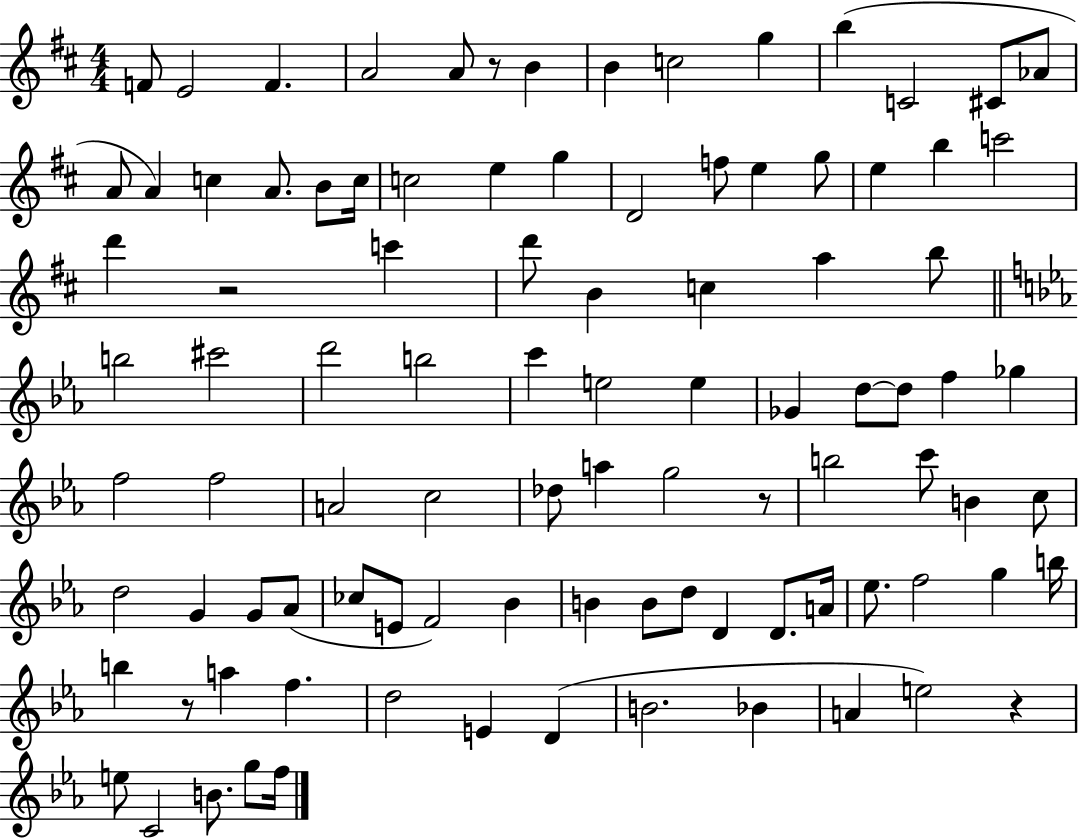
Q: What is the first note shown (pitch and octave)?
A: F4